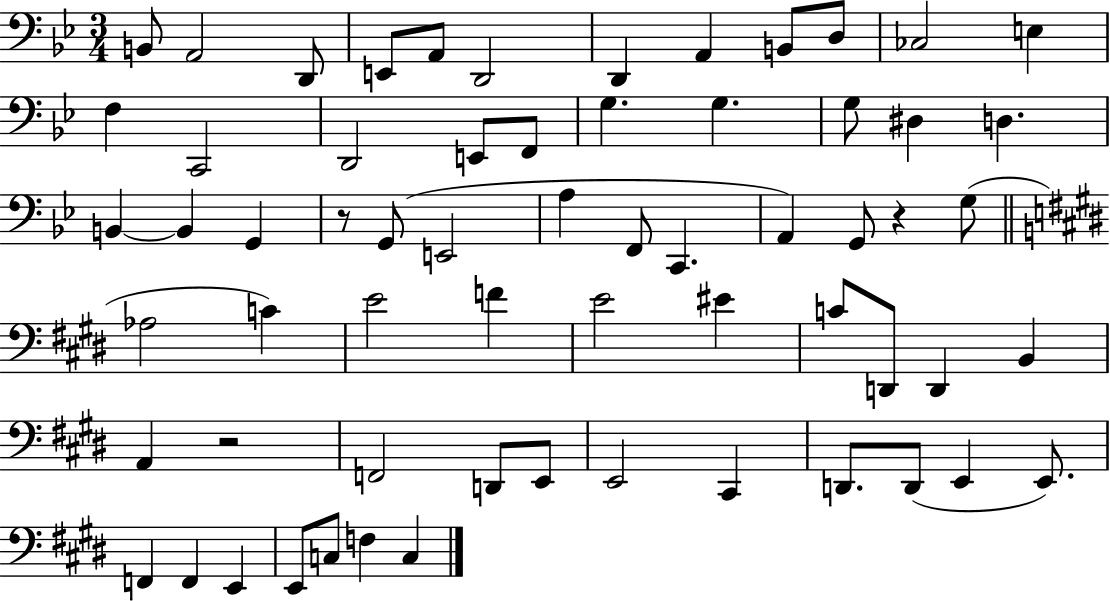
{
  \clef bass
  \numericTimeSignature
  \time 3/4
  \key bes \major
  b,8 a,2 d,8 | e,8 a,8 d,2 | d,4 a,4 b,8 d8 | ces2 e4 | \break f4 c,2 | d,2 e,8 f,8 | g4. g4. | g8 dis4 d4. | \break b,4~ b,4 g,4 | r8 g,8( e,2 | a4 f,8 c,4. | a,4) g,8 r4 g8( | \break \bar "||" \break \key e \major aes2 c'4) | e'2 f'4 | e'2 eis'4 | c'8 d,8 d,4 b,4 | \break a,4 r2 | f,2 d,8 e,8 | e,2 cis,4 | d,8. d,8( e,4 e,8.) | \break f,4 f,4 e,4 | e,8 c8 f4 c4 | \bar "|."
}